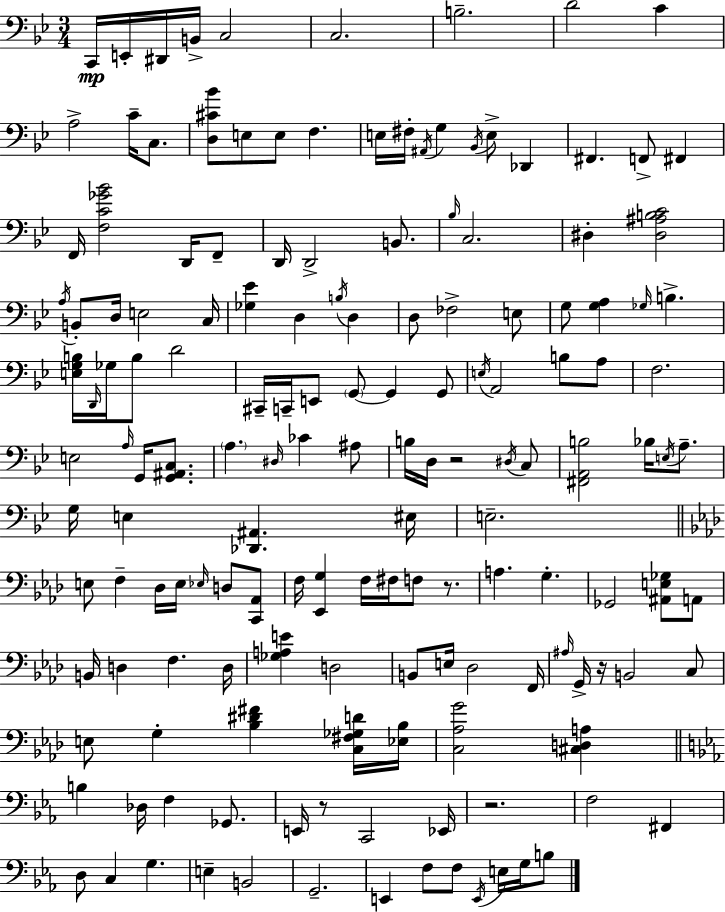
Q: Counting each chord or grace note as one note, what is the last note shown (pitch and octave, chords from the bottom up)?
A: B3